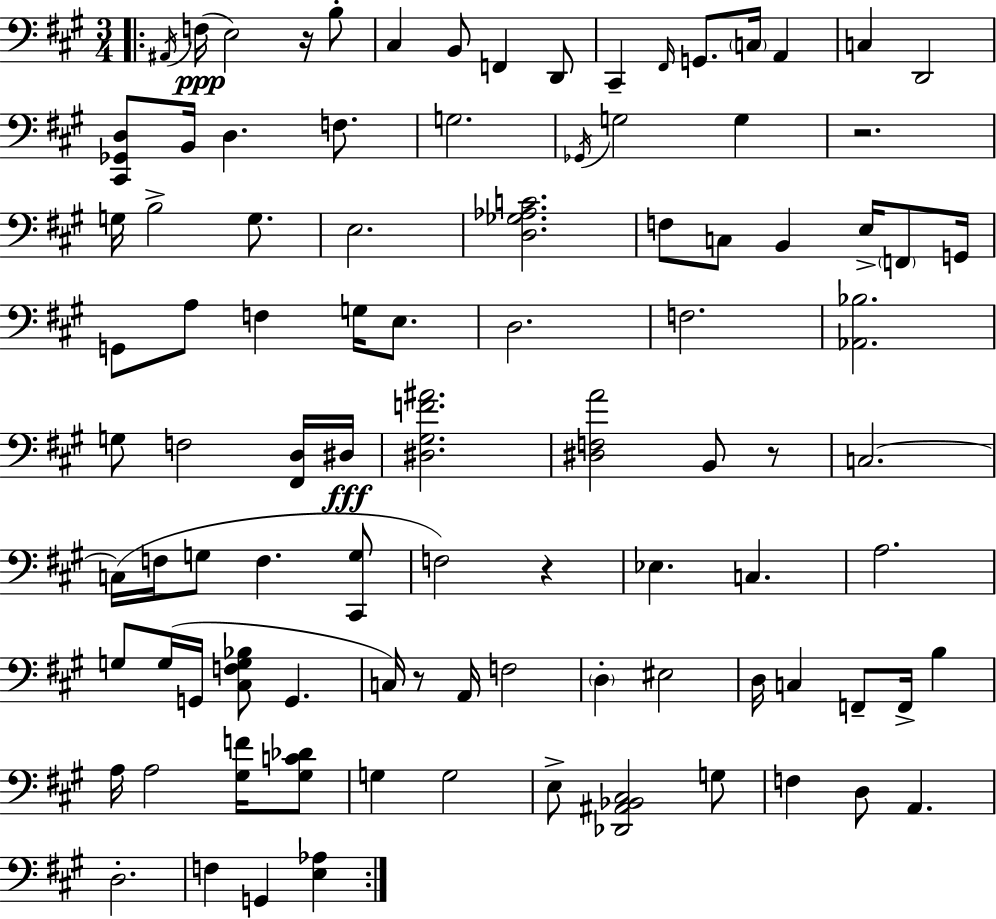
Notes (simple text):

{A#2/s} F3/s E3/h R/s B3/e C#3/q B2/e F2/q D2/e C#2/q {F#2/s} G2/e. C3/s A2/q C3/q D2/h [C#2,Gb2,D3]/e B2/s D3/q. F3/e. G3/h. {Gb2/s} G3/h G3/q R/h. G3/s B3/h G3/e. E3/h. [D3,Gb3,Ab3,C4]/h. F3/e C3/e B2/q E3/s F2/e G2/s G2/e A3/e F3/q G3/s E3/e. D3/h. F3/h. [Ab2,Bb3]/h. G3/e F3/h [F#2,D3]/s D#3/s [D#3,G#3,F4,A#4]/h. [D#3,F3,A4]/h B2/e R/e C3/h. C3/s F3/s G3/e F3/q. [C#2,G3]/e F3/h R/q Eb3/q. C3/q. A3/h. G3/e G3/s G2/s [C#3,F3,G3,Bb3]/e G2/q. C3/s R/e A2/s F3/h D3/q E#3/h D3/s C3/q F2/e F2/s B3/q A3/s A3/h [G#3,F4]/s [G#3,C4,Db4]/e G3/q G3/h E3/e [Db2,A#2,Bb2,C#3]/h G3/e F3/q D3/e A2/q. D3/h. F3/q G2/q [E3,Ab3]/q